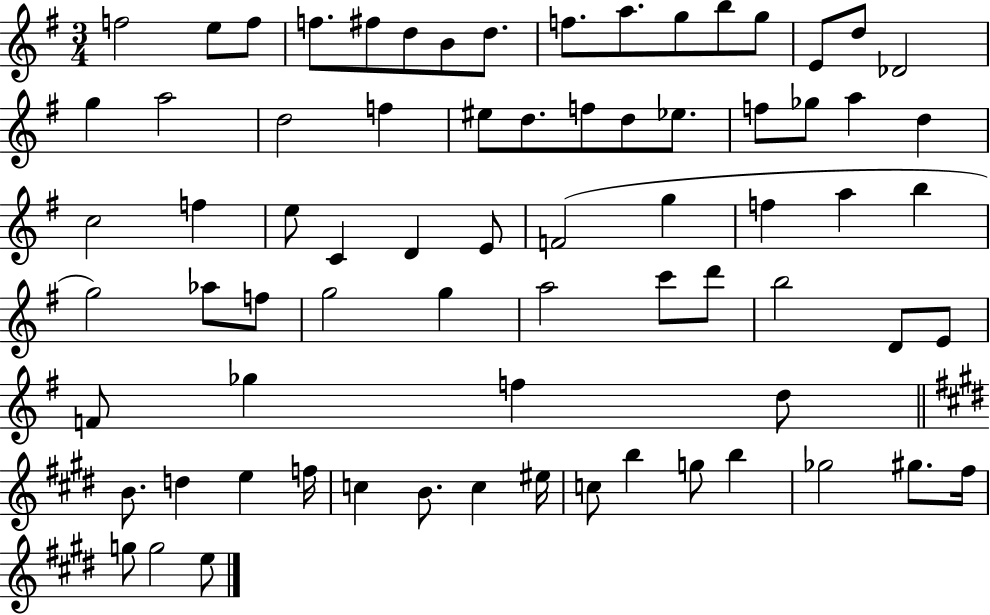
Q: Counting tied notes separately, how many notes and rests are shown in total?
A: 73